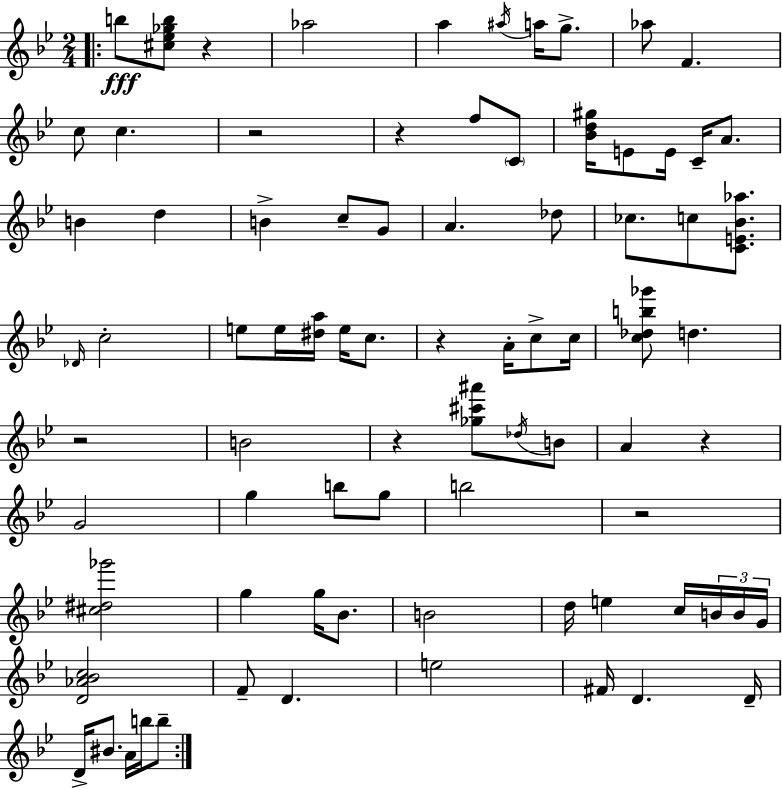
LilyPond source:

{
  \clef treble
  \numericTimeSignature
  \time 2/4
  \key bes \major
  \repeat volta 2 { \bar ".|:" b''8\fff <cis'' ees'' ges'' b''>8 r4 | aes''2 | a''4 \acciaccatura { ais''16 } a''16 g''8.-> | aes''8 f'4. | \break c''8 c''4. | r2 | r4 f''8 \parenthesize c'8 | <bes' d'' gis''>16 e'8 e'16 c'16-- a'8. | \break b'4 d''4 | b'4-> c''8-- g'8 | a'4. des''8 | ces''8. c''8 <c' e' bes' aes''>8. | \break \grace { des'16 } c''2-. | e''8 e''16 <dis'' a''>16 e''16 c''8. | r4 a'16-. c''8-> c''16 | <c'' des'' b'' ges'''>8 d''4. | \break r2 | b'2 | r4 <ges'' cis''' ais'''>8 \acciaccatura { des''16 } b'8 | a'4 r4 | \break g'2 | g''4 b''8 g''8 | b''2 | r2 | \break <cis'' dis'' ges'''>2 | g''4 g''16 bes'8. | b'2 | d''16 e''4 c''16 \tuplet 3/2 { b'16 b'16 g'16 } | \break <d' aes' bes' c''>2 | f'8-- d'4. | e''2 | fis'16 d'4. d'16-- | \break d'16-> bis'8. a'16 b''16 b''8-- | }
}